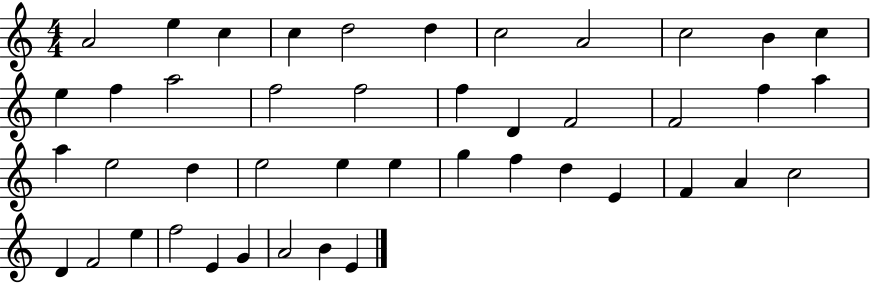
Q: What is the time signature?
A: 4/4